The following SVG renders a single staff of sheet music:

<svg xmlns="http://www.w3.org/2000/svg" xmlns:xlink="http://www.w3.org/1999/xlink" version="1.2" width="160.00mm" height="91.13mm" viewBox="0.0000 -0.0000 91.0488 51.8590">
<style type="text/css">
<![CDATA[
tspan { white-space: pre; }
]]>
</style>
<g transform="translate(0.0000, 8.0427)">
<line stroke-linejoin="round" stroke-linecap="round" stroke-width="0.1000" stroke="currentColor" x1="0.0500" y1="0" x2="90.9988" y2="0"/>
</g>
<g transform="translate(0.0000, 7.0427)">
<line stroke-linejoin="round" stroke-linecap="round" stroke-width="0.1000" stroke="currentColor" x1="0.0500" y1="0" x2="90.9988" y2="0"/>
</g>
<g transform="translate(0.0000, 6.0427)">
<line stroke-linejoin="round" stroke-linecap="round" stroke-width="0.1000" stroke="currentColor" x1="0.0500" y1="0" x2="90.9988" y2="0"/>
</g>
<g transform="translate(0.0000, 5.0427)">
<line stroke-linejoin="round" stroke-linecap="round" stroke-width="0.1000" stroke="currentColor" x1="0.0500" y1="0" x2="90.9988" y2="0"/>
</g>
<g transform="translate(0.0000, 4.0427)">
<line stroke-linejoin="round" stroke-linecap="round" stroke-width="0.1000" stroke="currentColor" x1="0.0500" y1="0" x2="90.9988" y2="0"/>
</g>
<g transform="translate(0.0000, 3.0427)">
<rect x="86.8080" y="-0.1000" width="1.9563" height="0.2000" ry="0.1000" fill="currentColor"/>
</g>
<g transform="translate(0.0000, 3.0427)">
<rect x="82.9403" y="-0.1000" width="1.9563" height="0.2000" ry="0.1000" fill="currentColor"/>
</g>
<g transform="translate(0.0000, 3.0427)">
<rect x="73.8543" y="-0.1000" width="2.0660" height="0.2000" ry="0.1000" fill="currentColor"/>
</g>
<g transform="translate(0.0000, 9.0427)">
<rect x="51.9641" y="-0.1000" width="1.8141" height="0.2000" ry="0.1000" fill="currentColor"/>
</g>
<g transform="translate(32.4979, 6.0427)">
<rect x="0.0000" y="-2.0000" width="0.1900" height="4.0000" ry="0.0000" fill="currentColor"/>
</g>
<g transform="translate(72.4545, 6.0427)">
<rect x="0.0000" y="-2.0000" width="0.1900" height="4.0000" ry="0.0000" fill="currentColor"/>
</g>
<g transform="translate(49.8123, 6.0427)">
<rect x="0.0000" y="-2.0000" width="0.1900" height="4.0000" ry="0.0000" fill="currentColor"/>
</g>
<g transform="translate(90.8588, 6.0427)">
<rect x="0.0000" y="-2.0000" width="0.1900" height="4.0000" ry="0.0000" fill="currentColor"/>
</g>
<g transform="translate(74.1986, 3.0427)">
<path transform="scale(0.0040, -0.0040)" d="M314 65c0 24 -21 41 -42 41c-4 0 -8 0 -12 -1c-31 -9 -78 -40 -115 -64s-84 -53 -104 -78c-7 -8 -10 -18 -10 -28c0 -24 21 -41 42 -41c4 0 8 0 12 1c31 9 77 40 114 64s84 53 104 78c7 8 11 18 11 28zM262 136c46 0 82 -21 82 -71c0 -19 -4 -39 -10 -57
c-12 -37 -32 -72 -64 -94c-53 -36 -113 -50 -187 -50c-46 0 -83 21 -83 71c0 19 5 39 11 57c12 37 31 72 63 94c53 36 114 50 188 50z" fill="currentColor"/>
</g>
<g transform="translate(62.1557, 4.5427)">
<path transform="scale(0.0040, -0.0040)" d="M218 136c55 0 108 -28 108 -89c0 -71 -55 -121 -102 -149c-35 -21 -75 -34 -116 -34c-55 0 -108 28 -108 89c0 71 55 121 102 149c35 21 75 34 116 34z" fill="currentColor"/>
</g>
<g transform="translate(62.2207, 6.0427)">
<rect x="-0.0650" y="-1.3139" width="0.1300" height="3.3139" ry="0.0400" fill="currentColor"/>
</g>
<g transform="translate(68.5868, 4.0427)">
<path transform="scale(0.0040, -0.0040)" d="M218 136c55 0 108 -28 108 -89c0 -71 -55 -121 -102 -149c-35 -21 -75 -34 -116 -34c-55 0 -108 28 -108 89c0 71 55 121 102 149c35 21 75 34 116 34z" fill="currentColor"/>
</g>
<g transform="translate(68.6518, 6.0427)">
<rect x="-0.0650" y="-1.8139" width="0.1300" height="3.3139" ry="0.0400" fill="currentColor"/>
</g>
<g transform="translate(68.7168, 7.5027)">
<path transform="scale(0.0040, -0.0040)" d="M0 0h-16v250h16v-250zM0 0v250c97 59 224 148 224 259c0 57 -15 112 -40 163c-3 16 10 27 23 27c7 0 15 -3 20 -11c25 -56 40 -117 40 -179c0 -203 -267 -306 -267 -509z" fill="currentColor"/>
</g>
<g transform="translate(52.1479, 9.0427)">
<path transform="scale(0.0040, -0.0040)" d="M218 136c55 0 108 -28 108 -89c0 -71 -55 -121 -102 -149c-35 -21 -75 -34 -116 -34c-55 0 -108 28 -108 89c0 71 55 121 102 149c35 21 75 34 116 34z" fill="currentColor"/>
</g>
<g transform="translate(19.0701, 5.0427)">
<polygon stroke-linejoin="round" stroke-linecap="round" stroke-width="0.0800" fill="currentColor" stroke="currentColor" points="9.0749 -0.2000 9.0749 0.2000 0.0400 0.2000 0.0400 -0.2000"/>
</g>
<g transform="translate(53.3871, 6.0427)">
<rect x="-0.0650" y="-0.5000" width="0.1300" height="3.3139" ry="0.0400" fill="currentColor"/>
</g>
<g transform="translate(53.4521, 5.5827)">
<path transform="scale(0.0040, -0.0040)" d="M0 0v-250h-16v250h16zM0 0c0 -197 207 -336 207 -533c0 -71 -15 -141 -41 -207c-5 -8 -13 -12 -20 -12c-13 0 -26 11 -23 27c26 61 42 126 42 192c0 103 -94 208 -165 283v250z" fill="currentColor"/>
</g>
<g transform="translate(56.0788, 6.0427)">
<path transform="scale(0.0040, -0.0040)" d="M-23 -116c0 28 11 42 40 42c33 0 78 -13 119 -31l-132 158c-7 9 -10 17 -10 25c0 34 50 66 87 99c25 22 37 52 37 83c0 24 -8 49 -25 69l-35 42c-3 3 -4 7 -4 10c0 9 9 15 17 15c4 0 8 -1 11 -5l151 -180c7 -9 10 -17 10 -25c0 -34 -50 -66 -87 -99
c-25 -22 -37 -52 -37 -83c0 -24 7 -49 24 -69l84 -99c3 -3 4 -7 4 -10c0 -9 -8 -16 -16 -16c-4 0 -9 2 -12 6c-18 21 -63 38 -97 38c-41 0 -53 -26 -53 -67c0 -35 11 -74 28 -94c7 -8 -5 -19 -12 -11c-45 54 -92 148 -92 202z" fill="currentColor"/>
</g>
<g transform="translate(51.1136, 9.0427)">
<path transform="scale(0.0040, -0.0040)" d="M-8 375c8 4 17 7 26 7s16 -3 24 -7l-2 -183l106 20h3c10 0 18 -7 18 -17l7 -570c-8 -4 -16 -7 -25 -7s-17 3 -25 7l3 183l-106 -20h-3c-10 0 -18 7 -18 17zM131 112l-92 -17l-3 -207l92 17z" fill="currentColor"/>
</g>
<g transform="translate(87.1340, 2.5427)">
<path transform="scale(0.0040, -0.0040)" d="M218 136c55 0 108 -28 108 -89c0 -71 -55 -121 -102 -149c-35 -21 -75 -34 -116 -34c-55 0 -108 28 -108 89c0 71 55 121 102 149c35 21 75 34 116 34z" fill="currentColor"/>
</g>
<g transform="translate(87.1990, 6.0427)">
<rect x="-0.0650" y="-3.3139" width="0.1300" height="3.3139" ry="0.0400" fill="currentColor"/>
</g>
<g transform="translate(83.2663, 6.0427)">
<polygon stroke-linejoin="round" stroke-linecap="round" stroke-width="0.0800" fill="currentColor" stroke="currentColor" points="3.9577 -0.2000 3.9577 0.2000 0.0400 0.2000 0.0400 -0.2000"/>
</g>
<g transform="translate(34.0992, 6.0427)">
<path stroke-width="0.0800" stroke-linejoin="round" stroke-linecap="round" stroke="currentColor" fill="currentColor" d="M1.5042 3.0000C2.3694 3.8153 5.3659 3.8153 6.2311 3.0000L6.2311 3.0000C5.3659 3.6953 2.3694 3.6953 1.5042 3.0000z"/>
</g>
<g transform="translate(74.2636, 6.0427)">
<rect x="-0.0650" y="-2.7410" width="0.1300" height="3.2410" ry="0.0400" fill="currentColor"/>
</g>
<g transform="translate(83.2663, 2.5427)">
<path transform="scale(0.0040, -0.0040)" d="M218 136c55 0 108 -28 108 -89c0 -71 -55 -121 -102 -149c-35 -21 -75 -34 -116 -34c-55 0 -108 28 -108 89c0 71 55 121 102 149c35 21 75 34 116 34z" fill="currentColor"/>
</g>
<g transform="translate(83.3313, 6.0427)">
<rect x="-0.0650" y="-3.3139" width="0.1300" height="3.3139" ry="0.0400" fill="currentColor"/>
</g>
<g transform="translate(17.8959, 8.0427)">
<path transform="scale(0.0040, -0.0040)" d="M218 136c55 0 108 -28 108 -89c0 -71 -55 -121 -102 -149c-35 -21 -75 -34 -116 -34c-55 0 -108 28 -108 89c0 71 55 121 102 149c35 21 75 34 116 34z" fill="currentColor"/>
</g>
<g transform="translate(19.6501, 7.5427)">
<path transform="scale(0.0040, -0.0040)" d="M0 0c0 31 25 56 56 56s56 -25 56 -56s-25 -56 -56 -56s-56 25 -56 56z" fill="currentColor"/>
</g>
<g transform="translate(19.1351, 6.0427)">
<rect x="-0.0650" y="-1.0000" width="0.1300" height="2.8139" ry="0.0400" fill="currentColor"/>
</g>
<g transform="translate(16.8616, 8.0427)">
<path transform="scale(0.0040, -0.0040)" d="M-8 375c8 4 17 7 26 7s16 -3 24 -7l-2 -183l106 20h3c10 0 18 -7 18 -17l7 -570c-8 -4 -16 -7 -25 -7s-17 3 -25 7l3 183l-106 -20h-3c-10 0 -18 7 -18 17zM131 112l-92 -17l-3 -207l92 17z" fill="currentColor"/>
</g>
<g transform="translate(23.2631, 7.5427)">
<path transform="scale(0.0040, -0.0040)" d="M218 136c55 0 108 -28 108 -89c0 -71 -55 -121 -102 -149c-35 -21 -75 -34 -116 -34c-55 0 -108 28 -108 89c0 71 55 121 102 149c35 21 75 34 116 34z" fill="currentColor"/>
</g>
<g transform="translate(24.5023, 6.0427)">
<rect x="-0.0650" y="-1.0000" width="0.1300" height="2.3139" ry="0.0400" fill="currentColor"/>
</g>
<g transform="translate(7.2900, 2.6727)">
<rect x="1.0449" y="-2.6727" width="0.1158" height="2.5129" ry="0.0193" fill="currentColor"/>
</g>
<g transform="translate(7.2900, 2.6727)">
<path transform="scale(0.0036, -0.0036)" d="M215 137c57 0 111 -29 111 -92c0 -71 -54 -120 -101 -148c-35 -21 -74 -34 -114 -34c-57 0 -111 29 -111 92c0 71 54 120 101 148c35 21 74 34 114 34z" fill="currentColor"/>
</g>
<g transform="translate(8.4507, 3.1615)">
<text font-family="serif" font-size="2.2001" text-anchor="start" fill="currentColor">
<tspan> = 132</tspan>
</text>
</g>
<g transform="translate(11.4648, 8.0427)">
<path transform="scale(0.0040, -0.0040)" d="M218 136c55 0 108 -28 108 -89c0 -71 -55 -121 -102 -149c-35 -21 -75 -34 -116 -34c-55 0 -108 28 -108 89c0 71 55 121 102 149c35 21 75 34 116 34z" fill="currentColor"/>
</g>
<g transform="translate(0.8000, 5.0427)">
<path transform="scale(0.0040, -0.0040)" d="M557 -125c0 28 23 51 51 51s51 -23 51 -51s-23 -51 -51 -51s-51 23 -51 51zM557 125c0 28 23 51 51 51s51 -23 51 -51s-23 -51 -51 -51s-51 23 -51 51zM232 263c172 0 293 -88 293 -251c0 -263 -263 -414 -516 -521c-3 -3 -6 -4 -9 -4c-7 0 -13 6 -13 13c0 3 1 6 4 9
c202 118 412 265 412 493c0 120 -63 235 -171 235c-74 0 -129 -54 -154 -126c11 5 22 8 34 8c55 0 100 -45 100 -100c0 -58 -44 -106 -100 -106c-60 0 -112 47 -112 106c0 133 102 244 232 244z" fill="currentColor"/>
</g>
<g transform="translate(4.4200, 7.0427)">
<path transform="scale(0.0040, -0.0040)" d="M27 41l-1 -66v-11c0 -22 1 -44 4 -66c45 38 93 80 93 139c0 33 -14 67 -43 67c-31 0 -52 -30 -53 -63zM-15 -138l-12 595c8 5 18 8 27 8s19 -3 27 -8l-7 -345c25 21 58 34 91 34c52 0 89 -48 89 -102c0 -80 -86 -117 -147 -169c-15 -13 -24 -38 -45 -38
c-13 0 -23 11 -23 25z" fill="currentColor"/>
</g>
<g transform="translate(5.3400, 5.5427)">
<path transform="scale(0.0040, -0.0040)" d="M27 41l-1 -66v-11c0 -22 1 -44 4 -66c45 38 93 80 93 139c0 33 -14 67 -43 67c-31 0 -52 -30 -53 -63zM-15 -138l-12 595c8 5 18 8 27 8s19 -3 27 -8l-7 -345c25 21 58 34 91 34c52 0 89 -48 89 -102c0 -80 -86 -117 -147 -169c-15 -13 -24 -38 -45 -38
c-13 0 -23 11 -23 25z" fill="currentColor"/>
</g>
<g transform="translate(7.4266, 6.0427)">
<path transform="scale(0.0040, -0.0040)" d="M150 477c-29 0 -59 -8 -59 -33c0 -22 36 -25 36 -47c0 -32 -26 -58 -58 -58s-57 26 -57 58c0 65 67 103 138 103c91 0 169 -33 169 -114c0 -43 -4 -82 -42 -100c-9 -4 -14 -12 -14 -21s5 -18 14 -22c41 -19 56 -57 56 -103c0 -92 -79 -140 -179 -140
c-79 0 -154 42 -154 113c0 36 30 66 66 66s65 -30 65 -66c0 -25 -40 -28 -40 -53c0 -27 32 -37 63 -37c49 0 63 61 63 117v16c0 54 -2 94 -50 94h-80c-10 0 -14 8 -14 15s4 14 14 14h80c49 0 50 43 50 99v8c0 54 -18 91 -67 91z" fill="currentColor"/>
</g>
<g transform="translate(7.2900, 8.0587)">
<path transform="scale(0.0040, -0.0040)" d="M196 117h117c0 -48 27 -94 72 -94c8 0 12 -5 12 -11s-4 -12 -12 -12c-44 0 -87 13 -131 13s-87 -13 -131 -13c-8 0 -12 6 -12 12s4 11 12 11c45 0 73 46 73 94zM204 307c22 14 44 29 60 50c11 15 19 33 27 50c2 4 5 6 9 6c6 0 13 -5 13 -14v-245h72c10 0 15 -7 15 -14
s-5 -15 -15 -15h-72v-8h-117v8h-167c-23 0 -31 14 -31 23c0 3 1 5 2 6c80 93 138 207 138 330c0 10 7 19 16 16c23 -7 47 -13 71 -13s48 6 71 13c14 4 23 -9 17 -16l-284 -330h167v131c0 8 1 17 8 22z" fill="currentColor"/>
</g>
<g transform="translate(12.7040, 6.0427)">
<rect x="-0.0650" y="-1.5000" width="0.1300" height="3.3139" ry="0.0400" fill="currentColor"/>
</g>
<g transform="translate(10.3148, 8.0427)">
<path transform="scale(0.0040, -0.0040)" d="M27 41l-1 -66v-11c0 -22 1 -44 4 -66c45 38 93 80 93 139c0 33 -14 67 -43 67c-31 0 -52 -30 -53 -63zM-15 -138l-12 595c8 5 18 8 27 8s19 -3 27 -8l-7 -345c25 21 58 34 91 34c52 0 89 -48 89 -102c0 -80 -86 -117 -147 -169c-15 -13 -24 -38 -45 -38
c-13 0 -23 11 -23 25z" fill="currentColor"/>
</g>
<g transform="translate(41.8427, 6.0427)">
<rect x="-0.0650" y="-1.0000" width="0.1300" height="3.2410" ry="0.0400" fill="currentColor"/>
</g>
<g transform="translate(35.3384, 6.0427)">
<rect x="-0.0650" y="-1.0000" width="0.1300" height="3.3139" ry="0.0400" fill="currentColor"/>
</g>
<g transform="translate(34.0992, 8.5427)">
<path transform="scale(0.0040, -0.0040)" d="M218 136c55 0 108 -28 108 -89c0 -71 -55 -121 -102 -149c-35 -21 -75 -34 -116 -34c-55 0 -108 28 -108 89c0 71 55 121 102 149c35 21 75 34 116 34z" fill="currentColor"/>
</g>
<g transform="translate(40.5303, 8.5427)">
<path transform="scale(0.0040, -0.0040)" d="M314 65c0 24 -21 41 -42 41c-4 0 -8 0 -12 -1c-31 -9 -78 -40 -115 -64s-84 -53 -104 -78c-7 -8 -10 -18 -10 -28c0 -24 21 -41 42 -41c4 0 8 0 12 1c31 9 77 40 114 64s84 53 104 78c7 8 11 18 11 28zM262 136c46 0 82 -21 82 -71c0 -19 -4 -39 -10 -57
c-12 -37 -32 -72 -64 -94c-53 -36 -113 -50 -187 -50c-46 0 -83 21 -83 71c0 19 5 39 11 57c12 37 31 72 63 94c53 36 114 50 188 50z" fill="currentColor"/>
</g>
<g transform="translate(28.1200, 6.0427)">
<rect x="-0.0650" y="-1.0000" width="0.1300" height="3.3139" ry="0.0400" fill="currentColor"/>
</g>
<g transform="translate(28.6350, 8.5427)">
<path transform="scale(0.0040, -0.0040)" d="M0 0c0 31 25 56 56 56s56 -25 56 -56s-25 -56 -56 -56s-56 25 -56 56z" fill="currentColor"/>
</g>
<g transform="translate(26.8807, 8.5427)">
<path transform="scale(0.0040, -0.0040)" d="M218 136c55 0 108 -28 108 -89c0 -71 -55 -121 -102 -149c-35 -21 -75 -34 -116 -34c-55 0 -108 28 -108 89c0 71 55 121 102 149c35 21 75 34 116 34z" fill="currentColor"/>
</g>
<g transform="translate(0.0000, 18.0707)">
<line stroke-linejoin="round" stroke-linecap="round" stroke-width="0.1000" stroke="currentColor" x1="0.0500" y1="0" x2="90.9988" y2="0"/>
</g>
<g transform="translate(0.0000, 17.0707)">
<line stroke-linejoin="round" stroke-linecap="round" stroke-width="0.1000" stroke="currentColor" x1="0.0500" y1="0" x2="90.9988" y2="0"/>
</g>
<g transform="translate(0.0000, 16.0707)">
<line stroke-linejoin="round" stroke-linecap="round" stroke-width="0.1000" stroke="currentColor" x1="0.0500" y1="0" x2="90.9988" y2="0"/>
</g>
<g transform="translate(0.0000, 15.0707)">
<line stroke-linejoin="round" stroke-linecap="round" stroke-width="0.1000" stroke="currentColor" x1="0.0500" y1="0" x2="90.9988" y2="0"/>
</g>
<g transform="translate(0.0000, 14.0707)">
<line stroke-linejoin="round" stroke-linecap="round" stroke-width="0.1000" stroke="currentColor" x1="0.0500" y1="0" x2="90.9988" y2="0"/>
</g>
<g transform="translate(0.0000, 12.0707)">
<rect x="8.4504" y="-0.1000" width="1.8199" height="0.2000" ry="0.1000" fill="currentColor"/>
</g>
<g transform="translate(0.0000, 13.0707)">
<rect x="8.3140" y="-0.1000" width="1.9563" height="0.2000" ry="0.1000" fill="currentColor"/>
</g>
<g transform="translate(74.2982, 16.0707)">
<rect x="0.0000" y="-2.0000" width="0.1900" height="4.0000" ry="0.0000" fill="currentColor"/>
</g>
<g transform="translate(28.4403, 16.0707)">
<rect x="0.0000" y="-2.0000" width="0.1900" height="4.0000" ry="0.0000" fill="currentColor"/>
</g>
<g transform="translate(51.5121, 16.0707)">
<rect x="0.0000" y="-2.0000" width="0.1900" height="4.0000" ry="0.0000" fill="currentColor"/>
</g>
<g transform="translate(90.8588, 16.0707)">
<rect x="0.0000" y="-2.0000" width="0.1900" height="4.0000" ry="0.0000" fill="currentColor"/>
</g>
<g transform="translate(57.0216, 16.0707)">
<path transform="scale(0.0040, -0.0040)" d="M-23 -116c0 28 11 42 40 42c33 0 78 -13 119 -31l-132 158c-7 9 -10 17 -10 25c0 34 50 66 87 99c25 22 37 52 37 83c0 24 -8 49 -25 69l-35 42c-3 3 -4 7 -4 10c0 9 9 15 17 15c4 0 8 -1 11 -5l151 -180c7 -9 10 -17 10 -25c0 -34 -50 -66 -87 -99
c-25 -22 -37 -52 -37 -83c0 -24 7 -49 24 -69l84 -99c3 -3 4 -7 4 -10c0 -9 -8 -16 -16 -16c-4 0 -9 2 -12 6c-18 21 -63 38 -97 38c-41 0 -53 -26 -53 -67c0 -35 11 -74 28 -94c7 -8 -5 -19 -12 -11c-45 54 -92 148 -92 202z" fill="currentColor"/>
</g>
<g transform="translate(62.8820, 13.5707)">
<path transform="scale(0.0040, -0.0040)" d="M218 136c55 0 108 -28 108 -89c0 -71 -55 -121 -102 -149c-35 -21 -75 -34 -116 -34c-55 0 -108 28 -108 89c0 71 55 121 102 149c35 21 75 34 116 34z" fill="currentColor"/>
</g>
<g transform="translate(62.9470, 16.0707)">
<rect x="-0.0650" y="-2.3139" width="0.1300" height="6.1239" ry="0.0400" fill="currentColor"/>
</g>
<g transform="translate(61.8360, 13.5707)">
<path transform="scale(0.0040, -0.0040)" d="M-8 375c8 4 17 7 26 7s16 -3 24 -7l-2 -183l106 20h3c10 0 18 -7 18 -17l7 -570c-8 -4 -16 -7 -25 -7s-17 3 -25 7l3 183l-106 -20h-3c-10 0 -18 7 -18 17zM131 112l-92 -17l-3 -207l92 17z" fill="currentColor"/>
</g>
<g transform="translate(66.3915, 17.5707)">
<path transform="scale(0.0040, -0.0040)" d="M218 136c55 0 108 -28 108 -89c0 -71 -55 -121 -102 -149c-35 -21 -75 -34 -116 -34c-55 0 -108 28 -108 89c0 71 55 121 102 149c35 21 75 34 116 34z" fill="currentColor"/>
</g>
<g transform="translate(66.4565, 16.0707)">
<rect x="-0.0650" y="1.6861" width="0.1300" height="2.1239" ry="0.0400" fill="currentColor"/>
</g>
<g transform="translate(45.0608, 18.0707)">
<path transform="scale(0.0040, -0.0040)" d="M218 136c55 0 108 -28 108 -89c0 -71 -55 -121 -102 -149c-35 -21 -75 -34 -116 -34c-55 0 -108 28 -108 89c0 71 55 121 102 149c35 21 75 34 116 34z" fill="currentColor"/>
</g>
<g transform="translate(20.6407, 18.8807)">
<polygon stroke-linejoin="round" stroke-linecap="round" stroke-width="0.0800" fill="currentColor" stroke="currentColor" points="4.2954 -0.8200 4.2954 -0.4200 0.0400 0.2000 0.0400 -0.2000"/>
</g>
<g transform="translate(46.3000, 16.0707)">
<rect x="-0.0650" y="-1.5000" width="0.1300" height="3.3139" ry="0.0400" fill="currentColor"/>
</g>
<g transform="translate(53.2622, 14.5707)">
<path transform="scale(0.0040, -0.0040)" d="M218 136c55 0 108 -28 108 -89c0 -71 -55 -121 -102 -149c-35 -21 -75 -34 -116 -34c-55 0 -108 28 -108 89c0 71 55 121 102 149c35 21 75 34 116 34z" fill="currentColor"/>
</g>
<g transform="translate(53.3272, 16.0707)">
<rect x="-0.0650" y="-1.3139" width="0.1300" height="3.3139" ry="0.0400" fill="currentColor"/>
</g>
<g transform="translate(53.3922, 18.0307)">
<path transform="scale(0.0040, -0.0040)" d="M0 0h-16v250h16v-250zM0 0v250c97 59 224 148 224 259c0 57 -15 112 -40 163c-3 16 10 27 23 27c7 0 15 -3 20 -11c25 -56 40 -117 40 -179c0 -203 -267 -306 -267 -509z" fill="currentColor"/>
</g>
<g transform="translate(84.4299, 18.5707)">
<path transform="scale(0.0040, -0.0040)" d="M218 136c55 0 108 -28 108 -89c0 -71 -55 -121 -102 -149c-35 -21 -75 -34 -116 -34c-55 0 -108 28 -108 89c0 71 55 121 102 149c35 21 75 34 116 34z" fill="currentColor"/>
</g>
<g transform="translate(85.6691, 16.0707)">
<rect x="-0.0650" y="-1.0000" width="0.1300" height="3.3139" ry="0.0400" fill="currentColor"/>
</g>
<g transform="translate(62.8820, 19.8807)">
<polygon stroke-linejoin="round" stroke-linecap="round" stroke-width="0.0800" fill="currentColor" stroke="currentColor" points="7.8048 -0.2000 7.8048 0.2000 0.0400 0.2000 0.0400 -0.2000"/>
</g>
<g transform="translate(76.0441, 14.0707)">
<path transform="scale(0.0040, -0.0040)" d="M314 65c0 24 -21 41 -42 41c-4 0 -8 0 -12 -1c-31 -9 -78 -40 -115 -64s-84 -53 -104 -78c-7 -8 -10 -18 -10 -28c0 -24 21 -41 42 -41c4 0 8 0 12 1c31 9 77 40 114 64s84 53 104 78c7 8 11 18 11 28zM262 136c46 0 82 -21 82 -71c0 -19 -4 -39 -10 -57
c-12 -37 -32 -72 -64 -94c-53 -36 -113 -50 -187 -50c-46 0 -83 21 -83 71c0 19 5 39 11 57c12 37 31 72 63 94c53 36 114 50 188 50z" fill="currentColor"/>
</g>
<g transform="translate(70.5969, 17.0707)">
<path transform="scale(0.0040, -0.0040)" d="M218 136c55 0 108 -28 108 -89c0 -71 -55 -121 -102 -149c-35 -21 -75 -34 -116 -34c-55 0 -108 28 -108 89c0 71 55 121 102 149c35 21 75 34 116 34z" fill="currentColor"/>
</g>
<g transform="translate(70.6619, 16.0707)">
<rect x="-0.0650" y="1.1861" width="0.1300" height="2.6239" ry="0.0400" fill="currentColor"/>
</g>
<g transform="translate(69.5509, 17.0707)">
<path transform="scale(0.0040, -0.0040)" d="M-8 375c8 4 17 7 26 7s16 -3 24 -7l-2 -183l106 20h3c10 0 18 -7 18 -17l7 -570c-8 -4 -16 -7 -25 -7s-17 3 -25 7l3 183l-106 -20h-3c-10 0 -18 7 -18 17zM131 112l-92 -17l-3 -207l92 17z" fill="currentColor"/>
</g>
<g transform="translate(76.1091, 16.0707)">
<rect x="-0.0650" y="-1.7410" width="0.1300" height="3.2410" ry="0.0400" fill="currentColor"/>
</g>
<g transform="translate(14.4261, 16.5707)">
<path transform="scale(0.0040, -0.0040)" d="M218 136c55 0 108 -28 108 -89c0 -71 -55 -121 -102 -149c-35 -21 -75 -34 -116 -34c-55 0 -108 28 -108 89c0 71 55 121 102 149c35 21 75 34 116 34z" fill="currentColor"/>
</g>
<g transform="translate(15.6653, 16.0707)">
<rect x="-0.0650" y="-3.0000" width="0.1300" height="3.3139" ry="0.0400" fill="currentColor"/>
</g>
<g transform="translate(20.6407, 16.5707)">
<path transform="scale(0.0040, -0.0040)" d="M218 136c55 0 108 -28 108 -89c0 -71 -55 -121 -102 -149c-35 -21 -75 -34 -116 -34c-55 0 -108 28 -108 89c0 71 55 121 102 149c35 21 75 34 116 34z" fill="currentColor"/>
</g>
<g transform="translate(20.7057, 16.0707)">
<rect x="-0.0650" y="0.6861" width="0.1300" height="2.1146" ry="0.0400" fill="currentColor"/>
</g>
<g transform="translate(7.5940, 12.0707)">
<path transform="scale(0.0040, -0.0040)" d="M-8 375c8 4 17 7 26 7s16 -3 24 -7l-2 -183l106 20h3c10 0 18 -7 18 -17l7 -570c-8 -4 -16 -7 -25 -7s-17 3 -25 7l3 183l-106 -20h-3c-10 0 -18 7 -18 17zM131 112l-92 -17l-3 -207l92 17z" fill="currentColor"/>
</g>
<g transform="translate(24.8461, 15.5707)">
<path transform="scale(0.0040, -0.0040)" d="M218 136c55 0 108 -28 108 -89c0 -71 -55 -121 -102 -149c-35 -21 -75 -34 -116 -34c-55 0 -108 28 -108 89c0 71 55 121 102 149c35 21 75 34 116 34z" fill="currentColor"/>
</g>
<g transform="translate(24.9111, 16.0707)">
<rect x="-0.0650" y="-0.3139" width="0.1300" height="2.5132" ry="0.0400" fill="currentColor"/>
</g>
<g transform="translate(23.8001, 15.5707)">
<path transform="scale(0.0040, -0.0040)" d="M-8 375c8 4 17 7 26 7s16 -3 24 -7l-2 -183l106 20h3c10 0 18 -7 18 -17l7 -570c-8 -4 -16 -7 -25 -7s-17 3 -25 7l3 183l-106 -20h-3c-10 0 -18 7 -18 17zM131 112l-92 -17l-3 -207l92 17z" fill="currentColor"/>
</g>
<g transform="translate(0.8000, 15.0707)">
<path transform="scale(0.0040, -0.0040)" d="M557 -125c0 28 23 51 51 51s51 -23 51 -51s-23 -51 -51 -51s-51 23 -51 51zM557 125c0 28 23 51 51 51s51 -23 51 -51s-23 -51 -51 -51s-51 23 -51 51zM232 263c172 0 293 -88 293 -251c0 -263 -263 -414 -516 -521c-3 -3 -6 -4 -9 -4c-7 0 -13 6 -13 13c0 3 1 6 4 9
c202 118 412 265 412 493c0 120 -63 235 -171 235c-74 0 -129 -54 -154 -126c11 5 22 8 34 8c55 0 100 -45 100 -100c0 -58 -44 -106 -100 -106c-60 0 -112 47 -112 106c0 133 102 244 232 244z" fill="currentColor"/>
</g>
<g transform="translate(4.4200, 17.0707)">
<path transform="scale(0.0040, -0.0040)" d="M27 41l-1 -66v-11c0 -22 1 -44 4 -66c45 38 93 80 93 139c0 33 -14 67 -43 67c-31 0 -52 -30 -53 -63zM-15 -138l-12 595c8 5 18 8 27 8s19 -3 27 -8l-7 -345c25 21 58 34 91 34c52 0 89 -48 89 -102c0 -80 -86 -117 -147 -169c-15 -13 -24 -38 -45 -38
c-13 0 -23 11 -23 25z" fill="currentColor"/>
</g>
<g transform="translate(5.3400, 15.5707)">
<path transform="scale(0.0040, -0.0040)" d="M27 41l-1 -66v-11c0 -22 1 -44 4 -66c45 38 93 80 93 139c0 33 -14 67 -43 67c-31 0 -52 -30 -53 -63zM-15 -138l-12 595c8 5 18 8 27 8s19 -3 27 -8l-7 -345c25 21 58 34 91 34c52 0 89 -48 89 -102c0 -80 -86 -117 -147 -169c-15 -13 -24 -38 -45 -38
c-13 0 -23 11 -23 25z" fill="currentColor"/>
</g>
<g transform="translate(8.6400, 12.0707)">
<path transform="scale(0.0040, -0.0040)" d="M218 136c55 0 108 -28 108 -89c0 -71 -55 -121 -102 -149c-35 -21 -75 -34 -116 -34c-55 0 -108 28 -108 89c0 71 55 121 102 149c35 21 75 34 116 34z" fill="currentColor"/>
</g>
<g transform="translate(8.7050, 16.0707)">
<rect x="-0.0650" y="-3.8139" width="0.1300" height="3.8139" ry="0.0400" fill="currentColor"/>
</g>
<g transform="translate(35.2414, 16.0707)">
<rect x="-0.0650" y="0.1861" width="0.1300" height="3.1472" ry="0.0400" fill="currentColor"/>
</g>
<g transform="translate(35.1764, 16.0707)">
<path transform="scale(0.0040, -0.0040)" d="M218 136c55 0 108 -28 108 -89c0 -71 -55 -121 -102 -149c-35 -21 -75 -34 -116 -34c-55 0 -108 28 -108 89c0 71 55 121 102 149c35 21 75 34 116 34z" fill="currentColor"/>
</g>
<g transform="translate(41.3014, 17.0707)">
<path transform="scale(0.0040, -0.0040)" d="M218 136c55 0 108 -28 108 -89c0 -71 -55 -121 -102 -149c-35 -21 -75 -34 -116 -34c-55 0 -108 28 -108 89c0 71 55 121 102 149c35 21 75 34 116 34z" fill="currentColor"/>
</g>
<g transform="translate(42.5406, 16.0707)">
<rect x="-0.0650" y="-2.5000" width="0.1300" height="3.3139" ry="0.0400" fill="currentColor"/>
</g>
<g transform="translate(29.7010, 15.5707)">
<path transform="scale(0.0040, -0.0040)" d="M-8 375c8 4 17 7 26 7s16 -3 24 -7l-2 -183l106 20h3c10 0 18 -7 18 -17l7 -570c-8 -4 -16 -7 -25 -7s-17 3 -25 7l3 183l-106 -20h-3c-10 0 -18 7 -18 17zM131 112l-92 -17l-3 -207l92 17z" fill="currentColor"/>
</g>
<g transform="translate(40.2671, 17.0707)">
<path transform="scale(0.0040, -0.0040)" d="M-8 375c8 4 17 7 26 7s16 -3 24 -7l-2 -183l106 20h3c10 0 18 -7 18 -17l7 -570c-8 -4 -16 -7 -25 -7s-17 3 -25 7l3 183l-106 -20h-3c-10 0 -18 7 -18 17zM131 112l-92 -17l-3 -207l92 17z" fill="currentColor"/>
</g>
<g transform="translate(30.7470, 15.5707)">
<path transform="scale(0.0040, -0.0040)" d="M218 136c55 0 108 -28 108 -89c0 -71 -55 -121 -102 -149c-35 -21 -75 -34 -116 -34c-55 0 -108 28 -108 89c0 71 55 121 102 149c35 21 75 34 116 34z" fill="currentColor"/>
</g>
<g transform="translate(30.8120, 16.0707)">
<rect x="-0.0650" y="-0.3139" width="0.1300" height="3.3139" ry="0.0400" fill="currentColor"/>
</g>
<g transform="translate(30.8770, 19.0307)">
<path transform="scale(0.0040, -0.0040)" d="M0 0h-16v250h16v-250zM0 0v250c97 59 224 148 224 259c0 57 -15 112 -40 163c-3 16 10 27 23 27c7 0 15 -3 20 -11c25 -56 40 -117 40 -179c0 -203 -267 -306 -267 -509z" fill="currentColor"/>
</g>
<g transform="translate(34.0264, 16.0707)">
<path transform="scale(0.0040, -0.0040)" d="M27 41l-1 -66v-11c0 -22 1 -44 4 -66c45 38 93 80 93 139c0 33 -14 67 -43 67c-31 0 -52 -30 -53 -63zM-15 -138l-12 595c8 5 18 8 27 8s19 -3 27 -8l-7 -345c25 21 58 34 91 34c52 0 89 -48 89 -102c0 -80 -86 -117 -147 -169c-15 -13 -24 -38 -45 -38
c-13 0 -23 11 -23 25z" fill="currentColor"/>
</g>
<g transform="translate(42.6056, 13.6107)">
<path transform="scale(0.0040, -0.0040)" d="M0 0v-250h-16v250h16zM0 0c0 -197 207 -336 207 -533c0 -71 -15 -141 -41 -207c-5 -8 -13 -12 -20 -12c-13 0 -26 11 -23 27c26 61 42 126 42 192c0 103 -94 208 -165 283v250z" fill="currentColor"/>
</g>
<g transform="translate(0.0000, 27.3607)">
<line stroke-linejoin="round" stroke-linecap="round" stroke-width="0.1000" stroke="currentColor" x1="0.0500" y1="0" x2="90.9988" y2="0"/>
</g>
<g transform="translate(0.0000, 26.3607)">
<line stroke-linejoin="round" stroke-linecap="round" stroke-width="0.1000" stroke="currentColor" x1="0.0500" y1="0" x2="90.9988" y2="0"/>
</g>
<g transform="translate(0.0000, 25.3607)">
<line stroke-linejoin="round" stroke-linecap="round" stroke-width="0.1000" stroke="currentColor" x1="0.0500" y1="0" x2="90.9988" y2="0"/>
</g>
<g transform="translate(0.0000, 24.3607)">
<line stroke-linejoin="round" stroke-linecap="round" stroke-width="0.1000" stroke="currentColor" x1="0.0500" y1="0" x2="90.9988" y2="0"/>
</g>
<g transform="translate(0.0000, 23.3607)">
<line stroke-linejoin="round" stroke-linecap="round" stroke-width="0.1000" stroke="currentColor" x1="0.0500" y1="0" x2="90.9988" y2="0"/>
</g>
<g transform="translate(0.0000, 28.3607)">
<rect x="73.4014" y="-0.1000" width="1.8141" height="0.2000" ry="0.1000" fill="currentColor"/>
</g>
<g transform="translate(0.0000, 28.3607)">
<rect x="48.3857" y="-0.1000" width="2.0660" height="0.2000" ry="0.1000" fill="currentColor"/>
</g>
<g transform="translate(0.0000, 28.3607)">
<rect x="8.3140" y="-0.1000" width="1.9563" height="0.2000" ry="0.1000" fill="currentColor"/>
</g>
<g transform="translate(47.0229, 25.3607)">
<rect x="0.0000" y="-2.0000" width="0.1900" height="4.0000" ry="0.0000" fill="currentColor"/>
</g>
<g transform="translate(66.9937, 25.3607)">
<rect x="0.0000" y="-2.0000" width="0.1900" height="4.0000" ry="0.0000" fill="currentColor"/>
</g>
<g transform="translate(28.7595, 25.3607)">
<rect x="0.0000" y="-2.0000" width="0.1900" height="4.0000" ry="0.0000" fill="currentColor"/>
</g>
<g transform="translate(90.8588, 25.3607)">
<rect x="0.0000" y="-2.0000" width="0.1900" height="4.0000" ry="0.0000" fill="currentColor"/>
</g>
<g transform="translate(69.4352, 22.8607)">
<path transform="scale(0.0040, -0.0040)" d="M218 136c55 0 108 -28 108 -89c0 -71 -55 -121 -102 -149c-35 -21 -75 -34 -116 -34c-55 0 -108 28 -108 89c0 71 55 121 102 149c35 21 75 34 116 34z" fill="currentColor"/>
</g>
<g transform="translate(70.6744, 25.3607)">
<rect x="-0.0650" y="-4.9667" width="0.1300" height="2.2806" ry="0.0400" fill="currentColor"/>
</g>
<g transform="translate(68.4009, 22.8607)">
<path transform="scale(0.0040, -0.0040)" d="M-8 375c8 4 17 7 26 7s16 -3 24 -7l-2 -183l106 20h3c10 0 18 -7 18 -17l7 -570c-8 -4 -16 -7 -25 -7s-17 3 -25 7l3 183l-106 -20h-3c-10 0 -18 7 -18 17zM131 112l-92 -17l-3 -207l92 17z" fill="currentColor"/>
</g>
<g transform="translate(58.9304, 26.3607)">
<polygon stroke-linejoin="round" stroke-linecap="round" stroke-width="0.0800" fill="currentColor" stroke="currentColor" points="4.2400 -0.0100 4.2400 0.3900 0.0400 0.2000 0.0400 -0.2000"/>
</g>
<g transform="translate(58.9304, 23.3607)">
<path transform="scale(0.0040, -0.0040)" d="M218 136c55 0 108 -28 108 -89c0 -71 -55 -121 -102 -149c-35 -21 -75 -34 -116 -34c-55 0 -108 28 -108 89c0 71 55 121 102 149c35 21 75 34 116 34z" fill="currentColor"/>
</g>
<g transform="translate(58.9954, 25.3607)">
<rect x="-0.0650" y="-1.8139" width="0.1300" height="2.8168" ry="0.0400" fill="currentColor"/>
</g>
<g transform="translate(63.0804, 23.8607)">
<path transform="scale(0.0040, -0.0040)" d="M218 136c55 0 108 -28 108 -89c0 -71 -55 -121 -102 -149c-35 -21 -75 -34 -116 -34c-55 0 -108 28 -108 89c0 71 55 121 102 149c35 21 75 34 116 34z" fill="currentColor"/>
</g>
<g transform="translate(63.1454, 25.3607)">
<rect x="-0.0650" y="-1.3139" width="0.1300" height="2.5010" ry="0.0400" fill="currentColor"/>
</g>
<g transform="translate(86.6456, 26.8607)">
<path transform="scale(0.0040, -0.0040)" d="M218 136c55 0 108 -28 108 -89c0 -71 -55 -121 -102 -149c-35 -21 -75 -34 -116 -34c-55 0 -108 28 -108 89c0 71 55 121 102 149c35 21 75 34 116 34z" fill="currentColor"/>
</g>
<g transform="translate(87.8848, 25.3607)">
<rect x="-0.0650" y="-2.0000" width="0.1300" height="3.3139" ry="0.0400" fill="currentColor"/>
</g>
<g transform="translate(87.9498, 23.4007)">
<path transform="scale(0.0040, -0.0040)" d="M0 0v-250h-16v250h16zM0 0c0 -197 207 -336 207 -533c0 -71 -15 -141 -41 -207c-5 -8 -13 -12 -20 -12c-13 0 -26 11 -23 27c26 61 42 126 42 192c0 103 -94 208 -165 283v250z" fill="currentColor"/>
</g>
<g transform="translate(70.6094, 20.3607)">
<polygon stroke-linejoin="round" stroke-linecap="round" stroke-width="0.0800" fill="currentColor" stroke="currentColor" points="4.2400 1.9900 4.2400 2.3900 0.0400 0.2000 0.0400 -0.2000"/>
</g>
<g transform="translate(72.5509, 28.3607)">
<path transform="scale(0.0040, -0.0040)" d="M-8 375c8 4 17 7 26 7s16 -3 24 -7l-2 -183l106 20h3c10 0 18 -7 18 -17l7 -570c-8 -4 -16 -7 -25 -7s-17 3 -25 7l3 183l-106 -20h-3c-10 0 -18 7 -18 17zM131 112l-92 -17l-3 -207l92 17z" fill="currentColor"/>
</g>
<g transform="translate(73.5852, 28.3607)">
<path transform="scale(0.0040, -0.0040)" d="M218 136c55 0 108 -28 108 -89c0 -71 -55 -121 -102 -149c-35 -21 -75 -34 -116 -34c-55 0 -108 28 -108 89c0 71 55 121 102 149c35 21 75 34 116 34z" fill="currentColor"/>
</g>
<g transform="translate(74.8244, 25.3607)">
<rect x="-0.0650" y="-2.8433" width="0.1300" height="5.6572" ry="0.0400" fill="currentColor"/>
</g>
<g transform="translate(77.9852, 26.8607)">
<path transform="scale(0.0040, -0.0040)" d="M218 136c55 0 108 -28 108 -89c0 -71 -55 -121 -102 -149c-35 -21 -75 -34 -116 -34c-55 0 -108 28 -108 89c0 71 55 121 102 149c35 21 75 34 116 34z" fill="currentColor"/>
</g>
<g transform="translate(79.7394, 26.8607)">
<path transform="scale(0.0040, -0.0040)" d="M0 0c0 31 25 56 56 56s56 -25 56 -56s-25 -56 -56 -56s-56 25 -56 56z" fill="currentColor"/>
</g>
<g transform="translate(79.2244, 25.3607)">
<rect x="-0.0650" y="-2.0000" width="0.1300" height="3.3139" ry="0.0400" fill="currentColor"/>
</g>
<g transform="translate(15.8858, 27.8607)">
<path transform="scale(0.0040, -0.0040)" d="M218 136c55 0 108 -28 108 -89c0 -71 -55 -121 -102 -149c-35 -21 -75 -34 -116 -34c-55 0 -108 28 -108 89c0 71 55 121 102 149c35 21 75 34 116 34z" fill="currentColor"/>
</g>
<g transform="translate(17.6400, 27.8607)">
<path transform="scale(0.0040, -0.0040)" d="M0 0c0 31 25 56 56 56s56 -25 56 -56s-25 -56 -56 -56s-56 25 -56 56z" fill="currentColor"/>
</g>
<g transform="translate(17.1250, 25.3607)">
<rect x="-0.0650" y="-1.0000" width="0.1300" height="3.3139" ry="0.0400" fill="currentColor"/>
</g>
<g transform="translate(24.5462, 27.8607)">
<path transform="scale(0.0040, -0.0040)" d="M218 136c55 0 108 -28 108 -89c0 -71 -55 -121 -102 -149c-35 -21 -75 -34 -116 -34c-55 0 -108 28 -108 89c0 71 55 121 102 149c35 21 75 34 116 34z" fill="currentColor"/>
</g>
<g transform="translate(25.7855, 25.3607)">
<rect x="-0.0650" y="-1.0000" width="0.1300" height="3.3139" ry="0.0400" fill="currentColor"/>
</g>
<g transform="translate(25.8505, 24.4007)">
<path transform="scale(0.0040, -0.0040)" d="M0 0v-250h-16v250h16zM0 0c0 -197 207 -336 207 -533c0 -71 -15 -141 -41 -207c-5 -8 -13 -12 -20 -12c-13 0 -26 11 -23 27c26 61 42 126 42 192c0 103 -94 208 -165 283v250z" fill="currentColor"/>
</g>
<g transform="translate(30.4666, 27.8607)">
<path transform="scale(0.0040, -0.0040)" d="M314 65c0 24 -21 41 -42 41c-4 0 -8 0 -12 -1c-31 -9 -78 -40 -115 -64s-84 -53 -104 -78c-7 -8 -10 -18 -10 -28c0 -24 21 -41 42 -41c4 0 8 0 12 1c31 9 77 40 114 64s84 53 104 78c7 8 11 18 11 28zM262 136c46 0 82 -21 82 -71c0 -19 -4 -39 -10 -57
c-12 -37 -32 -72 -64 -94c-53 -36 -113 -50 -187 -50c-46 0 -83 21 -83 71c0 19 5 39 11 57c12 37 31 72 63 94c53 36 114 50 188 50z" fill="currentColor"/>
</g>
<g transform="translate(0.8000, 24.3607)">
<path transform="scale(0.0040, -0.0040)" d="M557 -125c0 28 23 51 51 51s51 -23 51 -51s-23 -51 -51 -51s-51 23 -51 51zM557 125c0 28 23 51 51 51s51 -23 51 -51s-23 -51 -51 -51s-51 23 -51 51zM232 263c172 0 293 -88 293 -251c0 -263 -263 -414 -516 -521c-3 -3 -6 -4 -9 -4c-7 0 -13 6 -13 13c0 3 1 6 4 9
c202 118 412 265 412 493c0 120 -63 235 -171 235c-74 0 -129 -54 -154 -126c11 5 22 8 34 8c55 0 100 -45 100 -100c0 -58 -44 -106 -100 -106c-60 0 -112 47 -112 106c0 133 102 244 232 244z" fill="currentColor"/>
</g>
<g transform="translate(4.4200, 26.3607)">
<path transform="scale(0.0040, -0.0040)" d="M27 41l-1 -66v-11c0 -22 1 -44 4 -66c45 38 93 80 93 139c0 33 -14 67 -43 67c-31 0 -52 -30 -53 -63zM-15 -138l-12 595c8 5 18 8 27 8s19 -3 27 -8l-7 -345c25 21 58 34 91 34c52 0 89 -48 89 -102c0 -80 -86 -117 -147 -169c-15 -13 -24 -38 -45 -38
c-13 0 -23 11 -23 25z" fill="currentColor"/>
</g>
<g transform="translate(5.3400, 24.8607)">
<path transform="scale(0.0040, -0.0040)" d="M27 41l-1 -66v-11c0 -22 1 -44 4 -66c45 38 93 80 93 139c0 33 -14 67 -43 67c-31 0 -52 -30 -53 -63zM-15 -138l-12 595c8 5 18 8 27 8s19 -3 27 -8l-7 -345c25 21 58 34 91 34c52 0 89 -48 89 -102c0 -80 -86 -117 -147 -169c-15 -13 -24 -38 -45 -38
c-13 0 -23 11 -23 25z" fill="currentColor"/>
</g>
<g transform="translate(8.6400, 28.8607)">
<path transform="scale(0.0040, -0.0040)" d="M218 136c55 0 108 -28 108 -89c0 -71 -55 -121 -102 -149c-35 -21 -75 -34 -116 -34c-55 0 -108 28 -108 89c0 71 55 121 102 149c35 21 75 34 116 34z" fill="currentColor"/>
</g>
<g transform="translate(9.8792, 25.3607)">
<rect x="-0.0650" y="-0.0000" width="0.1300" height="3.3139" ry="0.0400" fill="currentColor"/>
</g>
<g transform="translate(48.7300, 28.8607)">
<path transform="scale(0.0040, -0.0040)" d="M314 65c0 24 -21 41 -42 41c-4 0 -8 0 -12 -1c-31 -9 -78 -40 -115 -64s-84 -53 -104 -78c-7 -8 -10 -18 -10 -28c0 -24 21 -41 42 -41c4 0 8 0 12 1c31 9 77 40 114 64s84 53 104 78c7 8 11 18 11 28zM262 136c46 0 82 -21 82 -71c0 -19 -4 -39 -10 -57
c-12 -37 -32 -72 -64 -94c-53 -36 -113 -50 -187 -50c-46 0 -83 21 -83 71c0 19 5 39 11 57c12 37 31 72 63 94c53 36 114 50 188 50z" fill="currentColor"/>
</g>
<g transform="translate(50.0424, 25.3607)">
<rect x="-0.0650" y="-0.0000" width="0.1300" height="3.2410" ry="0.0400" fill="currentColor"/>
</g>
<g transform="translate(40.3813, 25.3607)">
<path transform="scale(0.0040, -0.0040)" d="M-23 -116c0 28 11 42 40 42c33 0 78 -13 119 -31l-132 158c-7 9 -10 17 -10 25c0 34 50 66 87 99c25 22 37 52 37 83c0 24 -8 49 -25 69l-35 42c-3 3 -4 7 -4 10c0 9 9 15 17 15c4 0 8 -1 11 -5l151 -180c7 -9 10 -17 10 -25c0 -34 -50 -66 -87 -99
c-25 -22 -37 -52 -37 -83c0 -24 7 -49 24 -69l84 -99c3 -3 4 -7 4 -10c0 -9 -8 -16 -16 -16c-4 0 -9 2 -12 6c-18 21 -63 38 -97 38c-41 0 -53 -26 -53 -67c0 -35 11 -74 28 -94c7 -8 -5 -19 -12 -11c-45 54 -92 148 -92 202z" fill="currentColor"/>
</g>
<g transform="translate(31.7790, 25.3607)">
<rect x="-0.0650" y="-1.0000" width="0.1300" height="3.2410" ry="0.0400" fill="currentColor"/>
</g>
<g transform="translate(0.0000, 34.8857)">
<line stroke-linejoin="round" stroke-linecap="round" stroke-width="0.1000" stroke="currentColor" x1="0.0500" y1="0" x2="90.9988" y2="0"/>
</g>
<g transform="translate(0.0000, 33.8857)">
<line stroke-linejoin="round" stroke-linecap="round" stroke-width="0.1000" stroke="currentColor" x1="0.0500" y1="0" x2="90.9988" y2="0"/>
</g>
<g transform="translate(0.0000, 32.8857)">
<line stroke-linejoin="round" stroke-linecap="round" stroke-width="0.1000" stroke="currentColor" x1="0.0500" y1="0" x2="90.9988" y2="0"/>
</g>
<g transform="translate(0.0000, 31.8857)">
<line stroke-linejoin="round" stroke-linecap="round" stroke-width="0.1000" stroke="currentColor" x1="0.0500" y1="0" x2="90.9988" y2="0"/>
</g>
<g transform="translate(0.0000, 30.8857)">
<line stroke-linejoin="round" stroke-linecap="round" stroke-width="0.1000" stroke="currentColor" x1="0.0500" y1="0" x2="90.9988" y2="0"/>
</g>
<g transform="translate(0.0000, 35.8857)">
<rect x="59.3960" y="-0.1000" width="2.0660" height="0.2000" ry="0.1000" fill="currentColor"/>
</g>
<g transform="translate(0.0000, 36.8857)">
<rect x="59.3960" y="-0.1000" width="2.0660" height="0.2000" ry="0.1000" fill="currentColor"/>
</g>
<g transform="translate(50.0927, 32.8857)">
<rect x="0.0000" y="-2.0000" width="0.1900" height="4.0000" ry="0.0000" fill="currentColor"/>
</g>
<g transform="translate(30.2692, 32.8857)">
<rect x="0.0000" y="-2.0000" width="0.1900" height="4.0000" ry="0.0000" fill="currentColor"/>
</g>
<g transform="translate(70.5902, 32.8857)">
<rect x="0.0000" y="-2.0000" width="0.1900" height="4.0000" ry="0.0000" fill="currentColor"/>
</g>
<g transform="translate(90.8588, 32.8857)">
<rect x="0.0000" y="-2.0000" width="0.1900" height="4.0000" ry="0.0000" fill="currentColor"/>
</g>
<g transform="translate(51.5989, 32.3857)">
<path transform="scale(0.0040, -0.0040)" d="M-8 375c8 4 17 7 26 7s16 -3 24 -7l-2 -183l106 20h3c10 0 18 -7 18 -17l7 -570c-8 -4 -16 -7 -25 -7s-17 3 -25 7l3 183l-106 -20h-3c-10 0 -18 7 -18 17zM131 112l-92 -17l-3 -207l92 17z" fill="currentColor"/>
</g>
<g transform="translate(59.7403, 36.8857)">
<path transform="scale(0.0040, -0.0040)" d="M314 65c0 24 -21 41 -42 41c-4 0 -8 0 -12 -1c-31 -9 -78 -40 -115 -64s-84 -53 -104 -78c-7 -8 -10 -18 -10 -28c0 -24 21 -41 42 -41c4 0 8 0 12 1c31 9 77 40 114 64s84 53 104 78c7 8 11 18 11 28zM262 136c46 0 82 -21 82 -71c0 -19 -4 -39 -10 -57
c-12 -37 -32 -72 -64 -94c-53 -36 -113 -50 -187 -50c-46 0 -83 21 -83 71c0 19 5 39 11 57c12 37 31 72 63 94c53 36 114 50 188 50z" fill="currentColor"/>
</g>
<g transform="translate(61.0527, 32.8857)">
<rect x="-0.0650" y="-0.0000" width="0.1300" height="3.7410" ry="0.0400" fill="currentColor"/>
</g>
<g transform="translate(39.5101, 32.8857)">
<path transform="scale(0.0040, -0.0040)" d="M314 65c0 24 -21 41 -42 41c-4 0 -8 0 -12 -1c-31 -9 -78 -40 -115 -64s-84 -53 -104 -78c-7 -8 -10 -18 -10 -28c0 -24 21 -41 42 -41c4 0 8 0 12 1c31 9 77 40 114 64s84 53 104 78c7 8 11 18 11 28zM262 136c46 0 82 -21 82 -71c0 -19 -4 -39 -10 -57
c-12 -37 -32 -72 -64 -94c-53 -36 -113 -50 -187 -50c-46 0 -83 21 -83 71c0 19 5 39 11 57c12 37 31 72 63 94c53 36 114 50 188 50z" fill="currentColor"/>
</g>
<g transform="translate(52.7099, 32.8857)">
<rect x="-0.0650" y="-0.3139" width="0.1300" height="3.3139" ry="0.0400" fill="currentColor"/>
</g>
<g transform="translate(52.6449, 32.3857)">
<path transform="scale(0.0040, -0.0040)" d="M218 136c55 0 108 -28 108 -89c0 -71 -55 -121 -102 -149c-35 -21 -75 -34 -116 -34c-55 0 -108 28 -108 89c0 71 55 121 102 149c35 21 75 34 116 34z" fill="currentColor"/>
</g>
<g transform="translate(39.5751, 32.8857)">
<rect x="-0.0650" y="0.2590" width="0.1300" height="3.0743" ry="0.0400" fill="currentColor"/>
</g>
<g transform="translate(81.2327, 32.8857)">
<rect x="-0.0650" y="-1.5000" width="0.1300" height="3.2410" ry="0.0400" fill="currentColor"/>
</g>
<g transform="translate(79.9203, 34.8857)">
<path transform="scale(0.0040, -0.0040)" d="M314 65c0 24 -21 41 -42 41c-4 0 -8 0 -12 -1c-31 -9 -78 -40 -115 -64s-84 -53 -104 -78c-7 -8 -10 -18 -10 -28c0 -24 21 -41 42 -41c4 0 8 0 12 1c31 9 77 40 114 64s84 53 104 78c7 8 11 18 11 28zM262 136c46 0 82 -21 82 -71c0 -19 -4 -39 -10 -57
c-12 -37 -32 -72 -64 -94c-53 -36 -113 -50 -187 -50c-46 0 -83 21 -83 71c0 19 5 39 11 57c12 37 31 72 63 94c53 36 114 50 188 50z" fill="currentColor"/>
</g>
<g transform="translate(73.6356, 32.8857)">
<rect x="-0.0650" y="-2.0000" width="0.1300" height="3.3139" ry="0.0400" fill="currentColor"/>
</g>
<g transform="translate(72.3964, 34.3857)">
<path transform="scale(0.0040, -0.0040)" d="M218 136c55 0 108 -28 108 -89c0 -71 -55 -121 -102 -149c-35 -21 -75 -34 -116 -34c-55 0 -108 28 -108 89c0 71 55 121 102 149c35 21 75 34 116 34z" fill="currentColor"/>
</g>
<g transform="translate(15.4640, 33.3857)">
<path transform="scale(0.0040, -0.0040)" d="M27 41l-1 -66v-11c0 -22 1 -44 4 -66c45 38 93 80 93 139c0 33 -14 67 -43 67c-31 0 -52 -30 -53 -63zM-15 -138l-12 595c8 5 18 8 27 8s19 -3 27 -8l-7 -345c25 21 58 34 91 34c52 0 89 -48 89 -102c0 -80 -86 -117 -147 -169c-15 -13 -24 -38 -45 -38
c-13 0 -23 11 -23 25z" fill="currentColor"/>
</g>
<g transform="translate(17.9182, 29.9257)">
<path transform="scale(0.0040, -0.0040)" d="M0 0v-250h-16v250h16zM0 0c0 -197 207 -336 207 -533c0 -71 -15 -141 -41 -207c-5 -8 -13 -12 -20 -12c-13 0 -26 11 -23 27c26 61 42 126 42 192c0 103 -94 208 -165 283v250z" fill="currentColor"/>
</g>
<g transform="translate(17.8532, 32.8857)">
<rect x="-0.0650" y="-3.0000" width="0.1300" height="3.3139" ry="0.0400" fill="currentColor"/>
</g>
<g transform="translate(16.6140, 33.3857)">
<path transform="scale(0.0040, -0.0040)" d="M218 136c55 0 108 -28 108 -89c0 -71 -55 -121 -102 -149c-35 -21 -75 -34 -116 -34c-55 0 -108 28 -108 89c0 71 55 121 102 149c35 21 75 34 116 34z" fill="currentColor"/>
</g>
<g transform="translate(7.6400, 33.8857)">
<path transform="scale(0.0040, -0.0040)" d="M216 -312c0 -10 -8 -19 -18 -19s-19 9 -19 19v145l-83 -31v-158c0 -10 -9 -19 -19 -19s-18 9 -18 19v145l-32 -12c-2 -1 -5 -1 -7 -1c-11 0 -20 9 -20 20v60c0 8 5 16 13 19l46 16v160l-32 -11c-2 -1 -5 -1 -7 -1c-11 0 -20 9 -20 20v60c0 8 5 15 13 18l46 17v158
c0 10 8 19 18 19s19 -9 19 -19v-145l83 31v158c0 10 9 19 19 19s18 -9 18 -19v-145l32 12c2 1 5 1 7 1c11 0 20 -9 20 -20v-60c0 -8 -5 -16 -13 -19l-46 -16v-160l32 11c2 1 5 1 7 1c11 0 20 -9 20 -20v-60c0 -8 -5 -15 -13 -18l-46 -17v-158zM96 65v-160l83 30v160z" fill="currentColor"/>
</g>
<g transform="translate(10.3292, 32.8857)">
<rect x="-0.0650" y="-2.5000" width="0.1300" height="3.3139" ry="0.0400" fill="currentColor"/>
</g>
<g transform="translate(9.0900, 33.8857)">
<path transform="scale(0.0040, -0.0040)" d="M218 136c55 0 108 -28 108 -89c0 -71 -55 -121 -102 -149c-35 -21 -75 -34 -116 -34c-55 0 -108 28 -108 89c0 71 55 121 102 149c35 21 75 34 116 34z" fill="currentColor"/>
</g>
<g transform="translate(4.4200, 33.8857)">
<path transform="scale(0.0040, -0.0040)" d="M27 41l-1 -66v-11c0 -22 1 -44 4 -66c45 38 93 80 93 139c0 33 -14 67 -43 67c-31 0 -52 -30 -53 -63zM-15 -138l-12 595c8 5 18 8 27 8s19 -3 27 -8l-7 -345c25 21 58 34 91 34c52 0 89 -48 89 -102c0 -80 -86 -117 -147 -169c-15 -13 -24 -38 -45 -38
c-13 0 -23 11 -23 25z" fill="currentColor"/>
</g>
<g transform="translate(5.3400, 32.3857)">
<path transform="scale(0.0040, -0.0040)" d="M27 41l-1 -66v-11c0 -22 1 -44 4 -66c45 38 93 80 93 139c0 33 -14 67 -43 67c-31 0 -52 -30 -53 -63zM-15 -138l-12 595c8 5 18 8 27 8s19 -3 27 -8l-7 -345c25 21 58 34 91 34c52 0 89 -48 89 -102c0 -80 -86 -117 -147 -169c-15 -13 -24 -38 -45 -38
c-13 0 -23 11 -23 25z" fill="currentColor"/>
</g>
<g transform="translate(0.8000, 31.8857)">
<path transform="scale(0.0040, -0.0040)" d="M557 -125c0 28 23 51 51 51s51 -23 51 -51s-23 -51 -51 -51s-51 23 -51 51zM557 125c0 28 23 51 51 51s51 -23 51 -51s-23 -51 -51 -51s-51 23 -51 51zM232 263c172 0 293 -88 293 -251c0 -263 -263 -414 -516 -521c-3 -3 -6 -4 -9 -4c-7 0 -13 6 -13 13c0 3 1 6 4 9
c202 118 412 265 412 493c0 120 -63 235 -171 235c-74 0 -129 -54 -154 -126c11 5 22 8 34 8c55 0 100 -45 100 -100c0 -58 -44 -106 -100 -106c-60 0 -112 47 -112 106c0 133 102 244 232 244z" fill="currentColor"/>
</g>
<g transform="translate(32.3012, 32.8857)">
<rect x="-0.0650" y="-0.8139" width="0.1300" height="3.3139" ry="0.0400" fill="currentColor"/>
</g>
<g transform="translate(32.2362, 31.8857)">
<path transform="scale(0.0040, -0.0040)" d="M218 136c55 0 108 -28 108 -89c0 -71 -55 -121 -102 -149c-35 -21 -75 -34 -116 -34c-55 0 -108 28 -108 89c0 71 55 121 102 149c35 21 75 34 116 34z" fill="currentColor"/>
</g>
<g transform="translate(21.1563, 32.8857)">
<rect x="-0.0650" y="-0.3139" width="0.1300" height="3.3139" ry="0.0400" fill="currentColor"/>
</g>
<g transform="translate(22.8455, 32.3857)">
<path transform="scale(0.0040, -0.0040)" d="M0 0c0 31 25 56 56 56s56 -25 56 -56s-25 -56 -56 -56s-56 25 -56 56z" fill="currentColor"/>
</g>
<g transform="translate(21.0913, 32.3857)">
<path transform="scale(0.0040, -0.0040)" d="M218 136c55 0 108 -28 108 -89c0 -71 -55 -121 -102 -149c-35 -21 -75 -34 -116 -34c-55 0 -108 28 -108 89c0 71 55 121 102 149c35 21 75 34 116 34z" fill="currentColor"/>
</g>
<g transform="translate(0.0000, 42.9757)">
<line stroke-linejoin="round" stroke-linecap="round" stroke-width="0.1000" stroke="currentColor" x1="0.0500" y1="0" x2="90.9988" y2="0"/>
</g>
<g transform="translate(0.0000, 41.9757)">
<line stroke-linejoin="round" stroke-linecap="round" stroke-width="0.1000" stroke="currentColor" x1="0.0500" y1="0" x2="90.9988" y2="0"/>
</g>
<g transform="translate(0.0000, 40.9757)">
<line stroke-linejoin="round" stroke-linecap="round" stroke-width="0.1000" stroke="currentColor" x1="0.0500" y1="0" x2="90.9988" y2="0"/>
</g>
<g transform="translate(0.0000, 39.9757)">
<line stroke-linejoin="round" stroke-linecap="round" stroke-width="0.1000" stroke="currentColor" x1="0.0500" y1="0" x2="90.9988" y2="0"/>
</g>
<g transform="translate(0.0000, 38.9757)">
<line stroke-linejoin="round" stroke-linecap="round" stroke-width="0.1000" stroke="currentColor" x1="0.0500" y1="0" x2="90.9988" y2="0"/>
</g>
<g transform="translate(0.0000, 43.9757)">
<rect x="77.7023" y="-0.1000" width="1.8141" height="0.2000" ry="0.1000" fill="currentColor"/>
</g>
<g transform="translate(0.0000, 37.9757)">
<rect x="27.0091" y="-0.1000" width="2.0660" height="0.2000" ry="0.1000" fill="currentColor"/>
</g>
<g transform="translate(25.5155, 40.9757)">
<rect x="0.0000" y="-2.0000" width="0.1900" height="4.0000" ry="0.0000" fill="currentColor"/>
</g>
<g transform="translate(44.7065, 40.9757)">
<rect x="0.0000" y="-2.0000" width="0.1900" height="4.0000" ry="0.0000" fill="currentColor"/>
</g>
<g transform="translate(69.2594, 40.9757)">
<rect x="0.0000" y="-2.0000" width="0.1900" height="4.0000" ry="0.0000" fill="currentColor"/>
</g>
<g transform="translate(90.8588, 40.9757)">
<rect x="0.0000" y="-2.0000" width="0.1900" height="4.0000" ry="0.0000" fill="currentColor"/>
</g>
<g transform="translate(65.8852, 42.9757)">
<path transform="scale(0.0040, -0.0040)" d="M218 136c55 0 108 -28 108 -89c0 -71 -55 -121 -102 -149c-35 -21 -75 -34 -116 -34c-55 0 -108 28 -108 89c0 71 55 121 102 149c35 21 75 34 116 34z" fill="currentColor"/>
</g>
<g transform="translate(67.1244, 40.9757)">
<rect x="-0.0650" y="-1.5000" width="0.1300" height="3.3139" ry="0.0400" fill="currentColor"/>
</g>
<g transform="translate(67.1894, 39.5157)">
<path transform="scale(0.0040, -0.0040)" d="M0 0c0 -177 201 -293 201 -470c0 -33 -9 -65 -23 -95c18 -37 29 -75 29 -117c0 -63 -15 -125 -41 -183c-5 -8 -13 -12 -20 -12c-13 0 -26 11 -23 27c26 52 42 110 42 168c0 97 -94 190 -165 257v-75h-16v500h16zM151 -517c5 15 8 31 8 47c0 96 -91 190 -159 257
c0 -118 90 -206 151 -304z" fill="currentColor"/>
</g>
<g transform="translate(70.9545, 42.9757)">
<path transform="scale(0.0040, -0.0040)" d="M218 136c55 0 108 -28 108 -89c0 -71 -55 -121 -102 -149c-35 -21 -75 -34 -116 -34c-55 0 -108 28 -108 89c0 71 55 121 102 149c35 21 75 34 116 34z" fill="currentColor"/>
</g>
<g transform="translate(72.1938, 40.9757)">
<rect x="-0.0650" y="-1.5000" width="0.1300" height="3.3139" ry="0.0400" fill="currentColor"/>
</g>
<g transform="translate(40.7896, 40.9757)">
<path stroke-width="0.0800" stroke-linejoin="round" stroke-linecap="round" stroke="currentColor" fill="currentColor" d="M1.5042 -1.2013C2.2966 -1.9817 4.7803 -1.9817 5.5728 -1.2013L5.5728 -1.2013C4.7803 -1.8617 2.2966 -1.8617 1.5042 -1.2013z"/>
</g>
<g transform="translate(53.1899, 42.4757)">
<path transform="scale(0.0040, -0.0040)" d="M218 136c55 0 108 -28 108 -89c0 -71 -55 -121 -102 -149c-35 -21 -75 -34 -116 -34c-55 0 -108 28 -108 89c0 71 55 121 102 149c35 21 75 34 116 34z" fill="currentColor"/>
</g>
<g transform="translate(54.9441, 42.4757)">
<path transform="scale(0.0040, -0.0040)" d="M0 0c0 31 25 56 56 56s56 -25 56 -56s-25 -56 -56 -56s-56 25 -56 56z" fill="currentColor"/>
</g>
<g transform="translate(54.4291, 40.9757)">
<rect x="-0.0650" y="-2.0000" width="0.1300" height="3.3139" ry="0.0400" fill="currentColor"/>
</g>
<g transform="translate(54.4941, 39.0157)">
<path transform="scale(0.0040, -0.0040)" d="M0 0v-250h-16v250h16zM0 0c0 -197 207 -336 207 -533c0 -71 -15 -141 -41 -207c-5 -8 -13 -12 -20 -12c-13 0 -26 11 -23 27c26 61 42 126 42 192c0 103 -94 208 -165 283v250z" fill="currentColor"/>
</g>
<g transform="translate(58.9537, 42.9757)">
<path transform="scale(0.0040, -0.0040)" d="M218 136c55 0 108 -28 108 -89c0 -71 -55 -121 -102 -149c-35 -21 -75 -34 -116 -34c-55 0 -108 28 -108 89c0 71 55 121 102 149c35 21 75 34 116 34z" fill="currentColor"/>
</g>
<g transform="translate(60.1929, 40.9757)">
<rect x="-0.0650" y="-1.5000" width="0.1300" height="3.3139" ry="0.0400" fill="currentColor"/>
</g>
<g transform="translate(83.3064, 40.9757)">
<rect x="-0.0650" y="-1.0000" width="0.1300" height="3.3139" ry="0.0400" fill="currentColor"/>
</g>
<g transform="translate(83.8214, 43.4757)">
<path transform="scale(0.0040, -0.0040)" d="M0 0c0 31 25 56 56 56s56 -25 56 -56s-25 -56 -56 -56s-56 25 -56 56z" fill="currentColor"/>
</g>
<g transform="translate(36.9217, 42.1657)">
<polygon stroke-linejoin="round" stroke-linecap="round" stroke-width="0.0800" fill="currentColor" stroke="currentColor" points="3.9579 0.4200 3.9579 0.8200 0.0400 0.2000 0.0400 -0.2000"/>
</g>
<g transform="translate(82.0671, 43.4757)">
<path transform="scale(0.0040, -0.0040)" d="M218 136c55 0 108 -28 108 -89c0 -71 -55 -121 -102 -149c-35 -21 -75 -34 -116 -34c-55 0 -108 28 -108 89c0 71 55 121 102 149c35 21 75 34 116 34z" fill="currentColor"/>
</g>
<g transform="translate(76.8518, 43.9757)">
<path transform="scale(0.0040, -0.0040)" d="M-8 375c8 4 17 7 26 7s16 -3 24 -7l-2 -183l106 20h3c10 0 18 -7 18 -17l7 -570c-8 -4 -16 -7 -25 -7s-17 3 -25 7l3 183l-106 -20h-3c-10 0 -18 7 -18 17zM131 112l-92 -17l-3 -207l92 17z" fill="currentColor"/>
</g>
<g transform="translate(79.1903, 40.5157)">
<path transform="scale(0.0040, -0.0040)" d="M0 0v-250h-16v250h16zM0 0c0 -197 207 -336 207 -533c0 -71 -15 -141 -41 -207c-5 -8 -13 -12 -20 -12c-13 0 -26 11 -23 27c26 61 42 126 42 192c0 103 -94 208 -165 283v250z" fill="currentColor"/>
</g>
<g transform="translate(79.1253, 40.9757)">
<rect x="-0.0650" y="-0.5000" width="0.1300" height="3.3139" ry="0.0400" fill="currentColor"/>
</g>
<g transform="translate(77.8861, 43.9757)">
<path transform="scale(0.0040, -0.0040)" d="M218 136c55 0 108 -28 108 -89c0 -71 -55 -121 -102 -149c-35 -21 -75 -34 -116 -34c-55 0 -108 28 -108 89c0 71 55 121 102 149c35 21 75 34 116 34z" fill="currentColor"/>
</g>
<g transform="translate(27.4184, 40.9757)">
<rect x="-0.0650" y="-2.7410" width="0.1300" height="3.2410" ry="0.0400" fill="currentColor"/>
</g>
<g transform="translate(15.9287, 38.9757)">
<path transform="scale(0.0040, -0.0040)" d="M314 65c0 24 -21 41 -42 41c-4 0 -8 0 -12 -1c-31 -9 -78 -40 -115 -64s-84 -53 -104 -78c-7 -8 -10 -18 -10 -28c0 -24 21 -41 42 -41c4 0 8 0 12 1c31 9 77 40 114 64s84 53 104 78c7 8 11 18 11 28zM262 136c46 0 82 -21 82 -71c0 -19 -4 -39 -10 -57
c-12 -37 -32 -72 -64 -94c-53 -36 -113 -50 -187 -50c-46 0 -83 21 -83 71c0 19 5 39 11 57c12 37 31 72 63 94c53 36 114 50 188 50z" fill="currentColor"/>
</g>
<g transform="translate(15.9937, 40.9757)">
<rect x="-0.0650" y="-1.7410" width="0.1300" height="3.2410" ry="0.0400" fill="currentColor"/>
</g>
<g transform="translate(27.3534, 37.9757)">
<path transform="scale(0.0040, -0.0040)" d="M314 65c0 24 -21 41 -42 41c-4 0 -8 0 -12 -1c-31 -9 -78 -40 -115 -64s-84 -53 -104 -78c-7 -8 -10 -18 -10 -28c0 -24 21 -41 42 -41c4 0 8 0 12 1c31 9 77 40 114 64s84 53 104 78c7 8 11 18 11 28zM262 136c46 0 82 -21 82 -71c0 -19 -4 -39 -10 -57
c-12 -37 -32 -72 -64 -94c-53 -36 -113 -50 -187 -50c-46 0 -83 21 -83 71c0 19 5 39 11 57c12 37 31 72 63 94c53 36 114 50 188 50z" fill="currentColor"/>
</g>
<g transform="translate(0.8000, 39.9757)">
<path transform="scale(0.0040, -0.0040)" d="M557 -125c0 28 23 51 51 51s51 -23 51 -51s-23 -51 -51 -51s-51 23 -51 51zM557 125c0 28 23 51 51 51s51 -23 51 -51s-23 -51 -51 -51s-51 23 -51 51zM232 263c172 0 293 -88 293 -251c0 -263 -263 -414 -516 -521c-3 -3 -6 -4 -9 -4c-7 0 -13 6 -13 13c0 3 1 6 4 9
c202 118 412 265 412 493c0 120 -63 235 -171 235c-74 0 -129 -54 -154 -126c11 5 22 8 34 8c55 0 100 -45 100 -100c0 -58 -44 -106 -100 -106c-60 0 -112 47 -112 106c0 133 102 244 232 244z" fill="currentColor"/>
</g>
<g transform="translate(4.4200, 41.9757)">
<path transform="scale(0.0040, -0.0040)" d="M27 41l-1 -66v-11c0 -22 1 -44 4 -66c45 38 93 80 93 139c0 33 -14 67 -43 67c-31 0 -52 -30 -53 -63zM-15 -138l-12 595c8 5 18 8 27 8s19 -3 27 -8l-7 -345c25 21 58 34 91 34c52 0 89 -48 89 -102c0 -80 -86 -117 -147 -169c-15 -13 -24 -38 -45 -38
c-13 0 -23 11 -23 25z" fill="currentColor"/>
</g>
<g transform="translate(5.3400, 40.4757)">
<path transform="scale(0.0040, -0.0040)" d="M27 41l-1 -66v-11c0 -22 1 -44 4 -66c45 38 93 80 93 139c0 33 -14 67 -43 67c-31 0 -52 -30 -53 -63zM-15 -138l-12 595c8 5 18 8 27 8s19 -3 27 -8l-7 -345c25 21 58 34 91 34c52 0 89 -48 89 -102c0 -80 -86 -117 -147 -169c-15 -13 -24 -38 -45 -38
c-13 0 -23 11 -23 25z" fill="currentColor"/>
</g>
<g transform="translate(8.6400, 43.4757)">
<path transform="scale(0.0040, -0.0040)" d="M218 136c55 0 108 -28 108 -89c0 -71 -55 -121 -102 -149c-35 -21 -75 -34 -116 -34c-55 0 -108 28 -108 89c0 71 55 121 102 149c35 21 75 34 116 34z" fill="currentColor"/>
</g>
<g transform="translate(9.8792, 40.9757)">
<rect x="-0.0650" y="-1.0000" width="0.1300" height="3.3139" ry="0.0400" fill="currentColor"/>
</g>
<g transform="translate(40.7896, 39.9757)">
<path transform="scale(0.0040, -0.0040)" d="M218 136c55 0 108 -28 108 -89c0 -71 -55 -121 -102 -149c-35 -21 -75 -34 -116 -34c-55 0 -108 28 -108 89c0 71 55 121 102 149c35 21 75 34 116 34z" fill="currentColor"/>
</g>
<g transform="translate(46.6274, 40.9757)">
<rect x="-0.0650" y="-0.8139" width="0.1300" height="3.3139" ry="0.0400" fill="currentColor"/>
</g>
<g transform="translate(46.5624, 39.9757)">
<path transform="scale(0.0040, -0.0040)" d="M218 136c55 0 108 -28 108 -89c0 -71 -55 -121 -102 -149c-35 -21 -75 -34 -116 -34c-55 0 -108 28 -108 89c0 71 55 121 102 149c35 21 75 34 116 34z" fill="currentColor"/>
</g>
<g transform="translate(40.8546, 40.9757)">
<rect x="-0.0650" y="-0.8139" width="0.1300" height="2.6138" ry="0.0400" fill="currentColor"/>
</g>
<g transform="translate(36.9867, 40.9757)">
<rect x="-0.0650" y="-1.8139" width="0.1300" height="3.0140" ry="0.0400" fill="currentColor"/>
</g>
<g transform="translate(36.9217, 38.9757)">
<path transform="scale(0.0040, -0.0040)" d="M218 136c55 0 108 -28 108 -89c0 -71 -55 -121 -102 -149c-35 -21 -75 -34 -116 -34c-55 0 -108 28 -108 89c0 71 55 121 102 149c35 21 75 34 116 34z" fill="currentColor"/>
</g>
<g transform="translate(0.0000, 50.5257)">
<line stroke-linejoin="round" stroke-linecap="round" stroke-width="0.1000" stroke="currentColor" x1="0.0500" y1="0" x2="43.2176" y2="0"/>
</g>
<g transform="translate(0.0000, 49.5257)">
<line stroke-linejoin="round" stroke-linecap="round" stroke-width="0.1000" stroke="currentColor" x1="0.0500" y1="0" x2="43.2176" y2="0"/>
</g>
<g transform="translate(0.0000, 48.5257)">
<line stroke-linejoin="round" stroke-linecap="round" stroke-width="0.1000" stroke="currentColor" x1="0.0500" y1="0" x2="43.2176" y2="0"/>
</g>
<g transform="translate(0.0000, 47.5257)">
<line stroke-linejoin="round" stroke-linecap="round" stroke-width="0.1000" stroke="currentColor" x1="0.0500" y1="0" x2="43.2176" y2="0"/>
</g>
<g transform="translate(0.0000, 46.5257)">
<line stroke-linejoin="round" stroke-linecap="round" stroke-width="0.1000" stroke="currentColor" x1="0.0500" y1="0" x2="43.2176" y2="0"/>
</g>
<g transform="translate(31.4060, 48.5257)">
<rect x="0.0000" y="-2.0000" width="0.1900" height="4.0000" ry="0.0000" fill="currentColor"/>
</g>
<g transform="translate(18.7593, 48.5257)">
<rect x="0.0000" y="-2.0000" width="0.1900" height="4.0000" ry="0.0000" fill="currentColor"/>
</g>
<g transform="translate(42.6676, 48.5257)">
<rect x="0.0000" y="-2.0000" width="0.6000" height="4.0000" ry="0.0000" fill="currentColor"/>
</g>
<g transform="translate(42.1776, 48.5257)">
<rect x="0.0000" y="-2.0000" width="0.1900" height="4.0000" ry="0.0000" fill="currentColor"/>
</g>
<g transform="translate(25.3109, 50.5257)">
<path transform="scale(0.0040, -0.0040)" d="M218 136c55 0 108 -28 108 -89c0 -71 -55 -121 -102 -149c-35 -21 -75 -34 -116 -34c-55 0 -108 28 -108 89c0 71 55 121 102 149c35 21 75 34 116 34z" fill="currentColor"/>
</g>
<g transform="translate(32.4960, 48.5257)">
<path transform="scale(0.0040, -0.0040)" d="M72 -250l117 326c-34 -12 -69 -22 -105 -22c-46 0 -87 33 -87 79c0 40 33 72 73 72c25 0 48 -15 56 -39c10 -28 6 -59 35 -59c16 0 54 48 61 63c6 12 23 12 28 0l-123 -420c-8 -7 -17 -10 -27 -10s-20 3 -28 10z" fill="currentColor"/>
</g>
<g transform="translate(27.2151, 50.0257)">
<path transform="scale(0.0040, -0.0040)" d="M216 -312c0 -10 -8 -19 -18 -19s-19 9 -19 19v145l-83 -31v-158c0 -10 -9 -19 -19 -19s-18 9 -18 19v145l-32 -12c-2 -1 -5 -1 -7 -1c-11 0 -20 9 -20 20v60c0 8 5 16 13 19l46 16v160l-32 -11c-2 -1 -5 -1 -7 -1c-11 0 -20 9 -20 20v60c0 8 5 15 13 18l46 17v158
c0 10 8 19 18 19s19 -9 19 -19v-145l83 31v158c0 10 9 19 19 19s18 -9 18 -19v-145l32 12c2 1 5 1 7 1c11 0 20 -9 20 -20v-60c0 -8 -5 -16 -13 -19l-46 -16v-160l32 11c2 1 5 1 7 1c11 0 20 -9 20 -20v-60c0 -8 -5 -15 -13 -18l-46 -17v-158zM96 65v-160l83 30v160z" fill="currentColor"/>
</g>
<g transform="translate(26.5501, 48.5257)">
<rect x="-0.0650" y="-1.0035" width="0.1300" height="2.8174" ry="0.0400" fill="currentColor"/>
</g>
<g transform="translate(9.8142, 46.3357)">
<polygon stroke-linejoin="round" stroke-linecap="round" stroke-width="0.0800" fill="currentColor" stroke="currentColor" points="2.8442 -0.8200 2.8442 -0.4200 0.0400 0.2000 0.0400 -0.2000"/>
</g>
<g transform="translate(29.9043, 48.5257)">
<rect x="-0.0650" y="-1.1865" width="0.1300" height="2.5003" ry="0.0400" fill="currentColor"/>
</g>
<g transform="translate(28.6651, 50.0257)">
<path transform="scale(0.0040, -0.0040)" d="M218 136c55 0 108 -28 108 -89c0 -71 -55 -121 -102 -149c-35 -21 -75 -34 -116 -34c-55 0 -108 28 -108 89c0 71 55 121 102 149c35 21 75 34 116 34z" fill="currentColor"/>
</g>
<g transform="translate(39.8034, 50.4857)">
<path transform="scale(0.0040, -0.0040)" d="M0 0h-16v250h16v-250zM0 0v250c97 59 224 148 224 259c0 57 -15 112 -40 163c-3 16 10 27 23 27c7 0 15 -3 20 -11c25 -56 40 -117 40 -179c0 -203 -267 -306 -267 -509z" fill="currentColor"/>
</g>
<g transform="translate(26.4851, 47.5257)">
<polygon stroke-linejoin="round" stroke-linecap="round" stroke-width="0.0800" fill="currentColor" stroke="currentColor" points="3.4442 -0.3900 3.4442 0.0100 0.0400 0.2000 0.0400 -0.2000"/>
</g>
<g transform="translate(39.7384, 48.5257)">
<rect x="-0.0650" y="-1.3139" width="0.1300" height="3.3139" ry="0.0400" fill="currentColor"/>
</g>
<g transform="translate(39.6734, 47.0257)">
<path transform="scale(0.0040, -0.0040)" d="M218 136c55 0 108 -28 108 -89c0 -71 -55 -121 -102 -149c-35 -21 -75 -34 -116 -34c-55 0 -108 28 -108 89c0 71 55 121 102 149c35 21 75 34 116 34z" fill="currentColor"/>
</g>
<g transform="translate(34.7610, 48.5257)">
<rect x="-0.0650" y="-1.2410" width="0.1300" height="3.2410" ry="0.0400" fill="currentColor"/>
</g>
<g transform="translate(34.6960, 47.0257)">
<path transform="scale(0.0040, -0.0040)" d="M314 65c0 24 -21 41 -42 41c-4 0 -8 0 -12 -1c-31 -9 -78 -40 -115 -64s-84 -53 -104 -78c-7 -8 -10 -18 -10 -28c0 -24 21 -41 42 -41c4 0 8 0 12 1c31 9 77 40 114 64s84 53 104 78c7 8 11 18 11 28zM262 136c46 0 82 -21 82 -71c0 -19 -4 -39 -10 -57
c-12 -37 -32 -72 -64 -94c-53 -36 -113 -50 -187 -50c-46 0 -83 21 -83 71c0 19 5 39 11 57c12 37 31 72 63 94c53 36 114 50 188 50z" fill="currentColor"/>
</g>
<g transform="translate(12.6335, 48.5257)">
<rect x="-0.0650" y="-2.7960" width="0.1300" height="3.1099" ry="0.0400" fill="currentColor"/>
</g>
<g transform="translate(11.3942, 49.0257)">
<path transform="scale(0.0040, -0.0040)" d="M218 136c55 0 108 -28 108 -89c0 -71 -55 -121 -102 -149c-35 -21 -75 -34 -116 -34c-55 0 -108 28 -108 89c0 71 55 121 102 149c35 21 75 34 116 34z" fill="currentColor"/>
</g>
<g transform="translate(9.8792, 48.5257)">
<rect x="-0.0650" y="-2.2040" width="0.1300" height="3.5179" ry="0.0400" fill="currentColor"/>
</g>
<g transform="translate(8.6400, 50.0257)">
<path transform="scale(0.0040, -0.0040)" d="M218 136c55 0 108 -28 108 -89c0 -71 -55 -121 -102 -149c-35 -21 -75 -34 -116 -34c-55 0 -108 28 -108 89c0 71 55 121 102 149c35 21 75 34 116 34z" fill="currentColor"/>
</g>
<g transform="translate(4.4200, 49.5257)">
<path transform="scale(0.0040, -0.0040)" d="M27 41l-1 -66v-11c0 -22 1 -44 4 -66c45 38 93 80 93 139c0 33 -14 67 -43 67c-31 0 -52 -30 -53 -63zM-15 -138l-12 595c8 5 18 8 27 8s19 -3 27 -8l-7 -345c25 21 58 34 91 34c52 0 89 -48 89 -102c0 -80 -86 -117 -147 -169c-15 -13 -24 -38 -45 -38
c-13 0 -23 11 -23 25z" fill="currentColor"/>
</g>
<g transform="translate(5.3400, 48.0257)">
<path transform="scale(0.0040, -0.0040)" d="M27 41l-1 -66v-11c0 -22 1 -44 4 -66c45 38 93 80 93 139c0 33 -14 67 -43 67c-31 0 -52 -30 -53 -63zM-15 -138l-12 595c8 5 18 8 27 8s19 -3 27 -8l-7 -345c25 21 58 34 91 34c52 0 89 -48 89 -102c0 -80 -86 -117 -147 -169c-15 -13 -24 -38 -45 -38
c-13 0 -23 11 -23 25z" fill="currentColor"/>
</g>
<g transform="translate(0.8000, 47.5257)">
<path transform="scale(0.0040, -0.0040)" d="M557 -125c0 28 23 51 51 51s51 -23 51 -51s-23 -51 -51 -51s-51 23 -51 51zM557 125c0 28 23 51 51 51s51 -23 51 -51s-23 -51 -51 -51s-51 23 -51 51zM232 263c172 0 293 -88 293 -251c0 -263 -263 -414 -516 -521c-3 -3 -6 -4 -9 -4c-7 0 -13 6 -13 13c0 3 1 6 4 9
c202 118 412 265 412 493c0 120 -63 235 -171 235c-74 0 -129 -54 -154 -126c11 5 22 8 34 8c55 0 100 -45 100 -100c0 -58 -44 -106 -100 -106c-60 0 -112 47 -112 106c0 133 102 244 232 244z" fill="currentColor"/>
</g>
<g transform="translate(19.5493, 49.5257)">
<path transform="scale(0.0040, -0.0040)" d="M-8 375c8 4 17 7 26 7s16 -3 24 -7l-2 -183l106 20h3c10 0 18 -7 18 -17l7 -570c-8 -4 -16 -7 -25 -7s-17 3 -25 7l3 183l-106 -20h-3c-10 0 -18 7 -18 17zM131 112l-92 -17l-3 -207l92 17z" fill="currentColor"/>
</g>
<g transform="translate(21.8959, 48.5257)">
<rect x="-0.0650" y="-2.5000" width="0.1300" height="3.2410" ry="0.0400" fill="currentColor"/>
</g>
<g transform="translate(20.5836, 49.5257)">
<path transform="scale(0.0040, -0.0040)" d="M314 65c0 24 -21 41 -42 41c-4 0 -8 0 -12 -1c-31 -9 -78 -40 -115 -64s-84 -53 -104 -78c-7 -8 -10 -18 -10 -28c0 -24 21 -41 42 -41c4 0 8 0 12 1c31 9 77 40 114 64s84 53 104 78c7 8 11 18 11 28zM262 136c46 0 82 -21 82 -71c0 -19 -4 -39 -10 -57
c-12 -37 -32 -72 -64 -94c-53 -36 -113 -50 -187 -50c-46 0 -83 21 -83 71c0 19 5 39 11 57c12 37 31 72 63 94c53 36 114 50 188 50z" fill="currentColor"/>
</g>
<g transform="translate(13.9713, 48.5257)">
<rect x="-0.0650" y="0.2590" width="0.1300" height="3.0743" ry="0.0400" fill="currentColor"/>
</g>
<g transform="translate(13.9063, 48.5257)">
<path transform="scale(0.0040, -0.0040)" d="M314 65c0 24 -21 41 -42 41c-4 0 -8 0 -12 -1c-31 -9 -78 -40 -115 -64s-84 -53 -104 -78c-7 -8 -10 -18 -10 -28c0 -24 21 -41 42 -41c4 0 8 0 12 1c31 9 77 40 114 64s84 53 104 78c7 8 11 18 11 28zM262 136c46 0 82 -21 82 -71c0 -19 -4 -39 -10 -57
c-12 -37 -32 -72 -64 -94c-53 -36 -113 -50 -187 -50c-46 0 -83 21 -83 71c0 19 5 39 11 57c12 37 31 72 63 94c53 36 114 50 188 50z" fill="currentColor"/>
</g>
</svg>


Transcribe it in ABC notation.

X:1
T:
M:3/4
L:1/8
Q:1/4=132
K:Bb clef=bass
_G,,2 =G,,3/2 A,, F,,3/2 | F,,2- F,,4 | =E,, z2 G,2 A, | C4 D D |
=E2 C,2 C, =E, | =E, _D,2 =B,, G,,2 | G, z2 =B, A,, =B,, | A,4 F,,2 |
D,,2 F,,3 F,, | F,,4 z2 | D,,4 A, G, | =B, =E,, A,,3 A,, |
^B,,2 _C, E,3 | F,2 D,4 | =E,2 C,,4 | A,,2 G,,4 |
F,,2 A,4 | C4 A, F,- | F,2 A,,3/2 G,,2 G,,/2 | G,,2 =E,, F,,3 |
A,, C, D,4 | =B,,4 G,, ^A,, | z G,4 G, |]